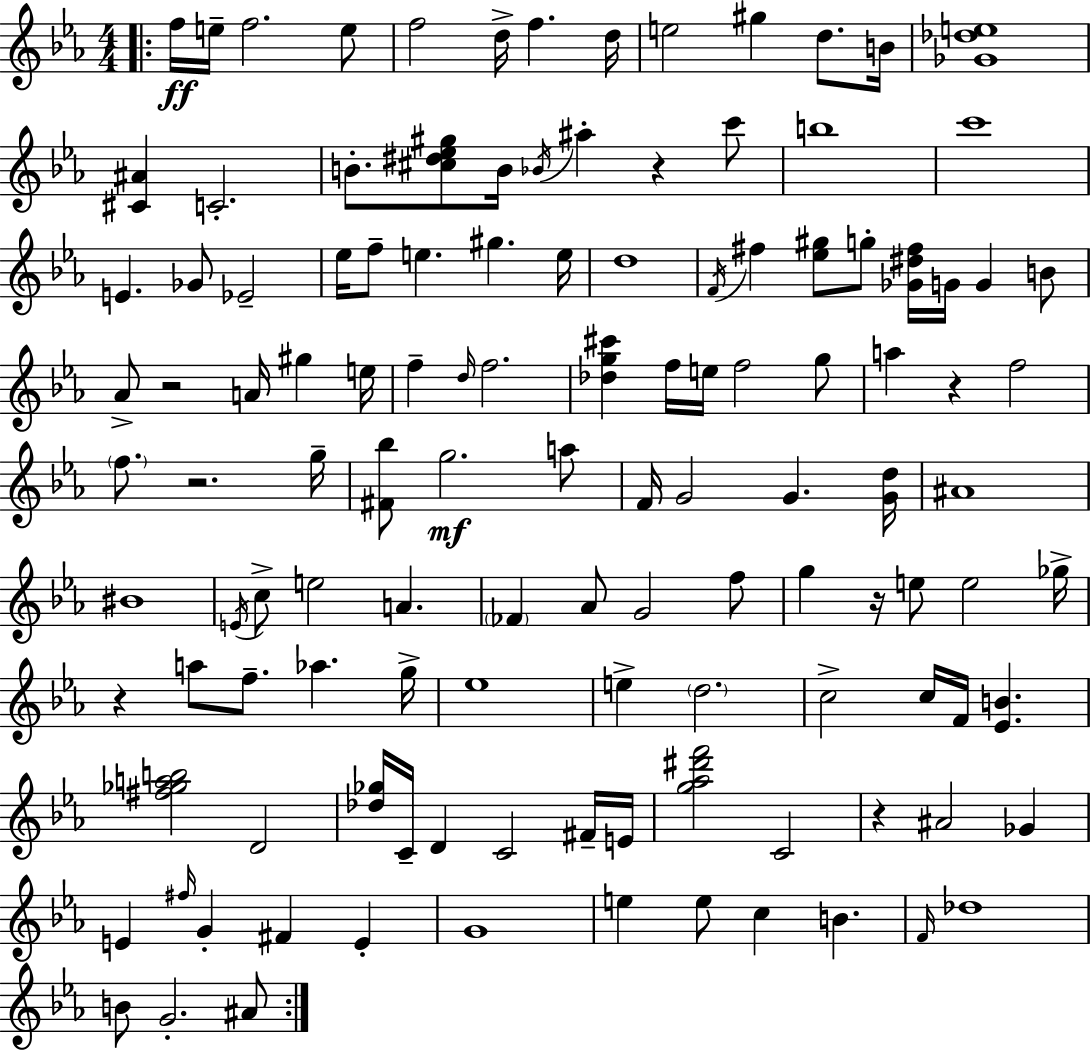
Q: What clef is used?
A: treble